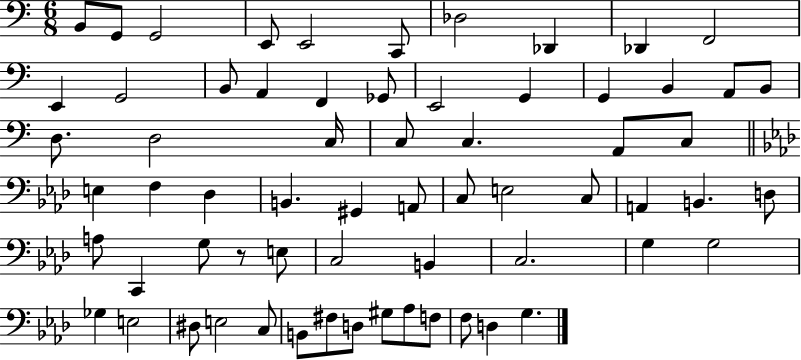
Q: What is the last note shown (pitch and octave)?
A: G3